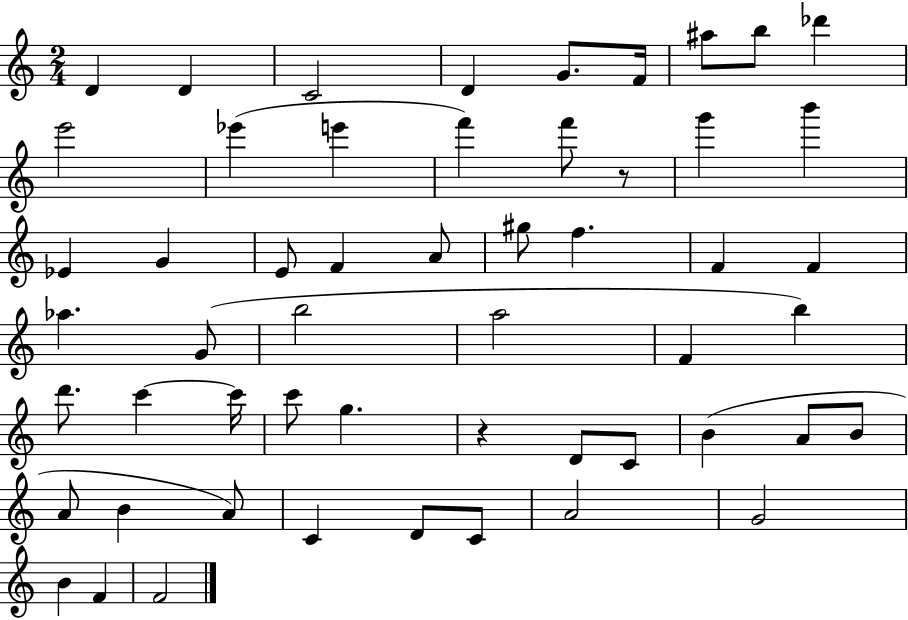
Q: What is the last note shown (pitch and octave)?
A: F4